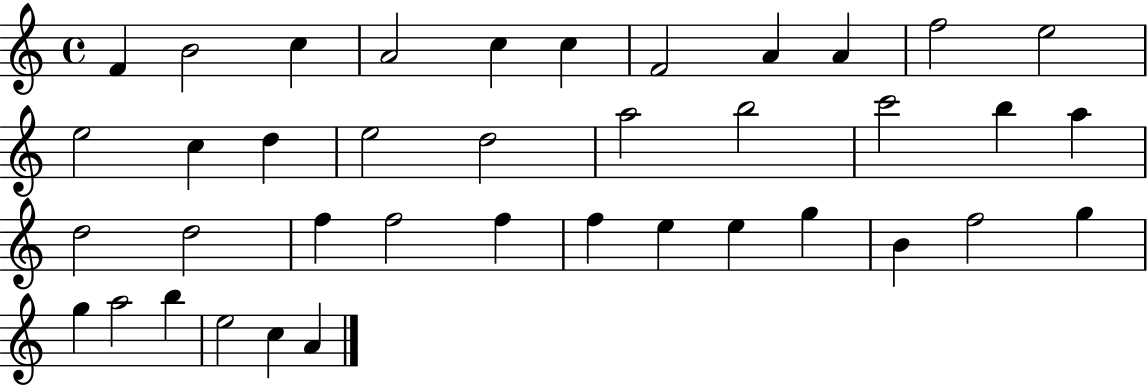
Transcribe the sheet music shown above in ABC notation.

X:1
T:
M:C
L:1/8
K:C
F2 B4 c2 | A4 c2 c2 | F4 A2 A2 | f4 e4 |
e4 c2 d2 | e4 d4 | a4 b4 | c'4 b2 a2 |
d4 d4 | f2 f4 f2 | f2 e2 e2 g2 | B2 f4 g2 |
g2 a4 b2 | e4 c2 A2 |]